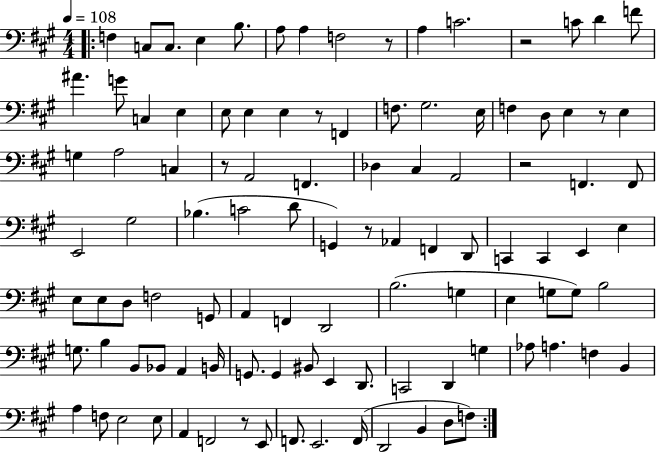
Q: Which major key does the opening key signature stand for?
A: A major